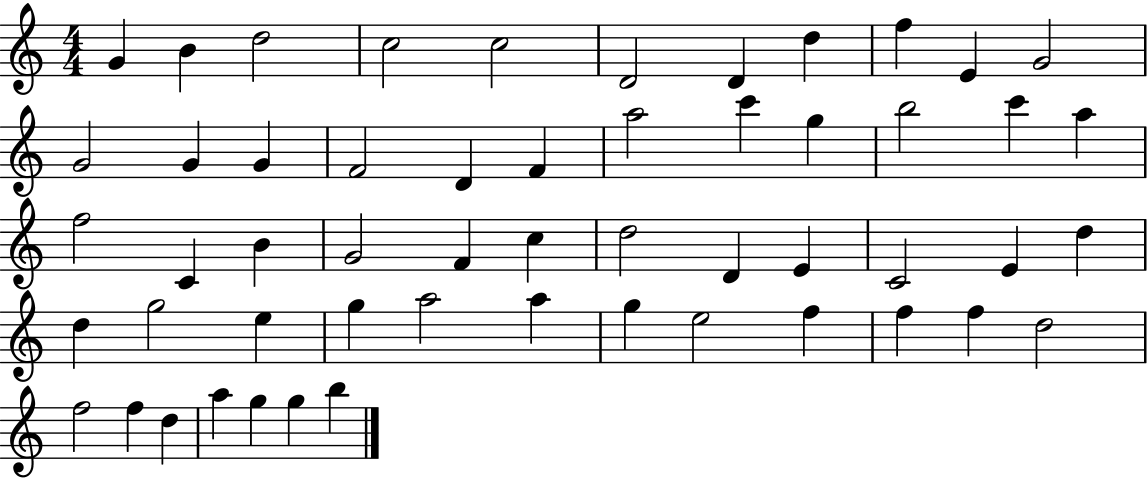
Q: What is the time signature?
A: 4/4